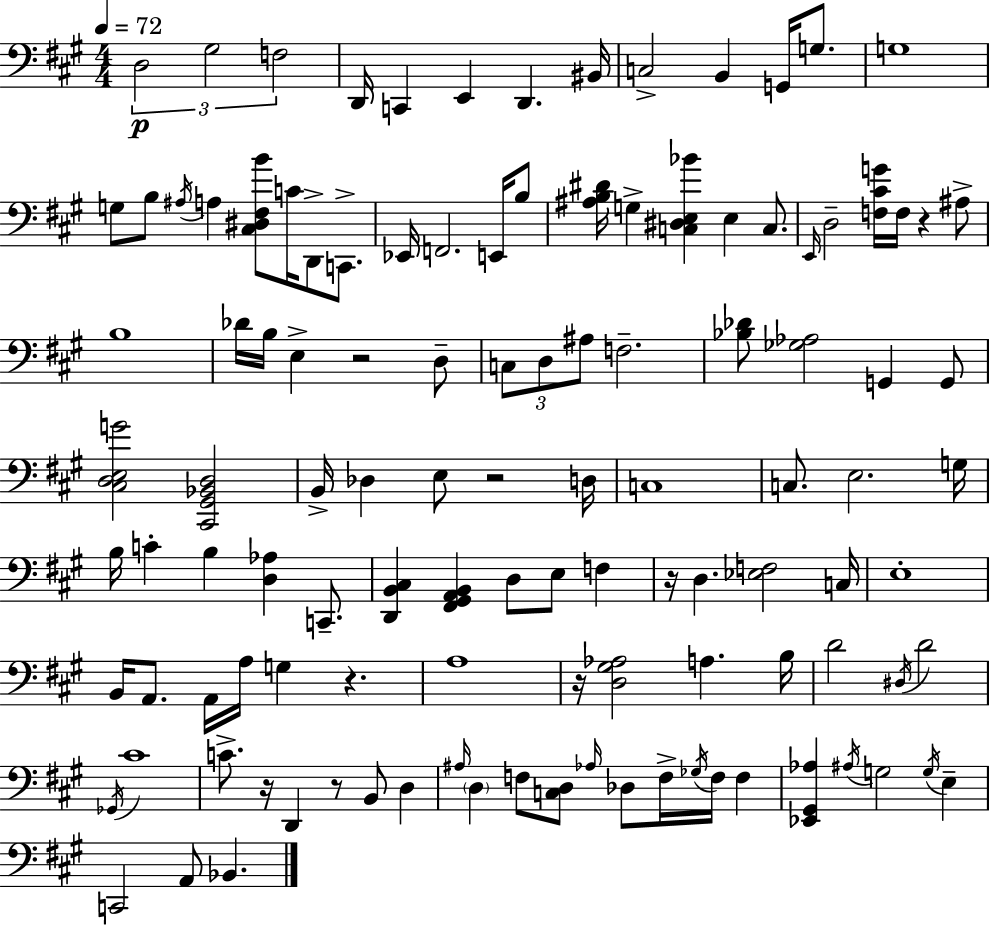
{
  \clef bass
  \numericTimeSignature
  \time 4/4
  \key a \major
  \tempo 4 = 72
  \tuplet 3/2 { d2\p gis2 f2 } | d,16 c,4 e,4 d,4. bis,16 | c2-> b,4 g,16 g8. | g1 | \break g8 b8 \acciaccatura { ais16 } a4 <cis dis fis b'>8 c'16 d,8-> c,8.-> | ees,16 f,2. e,16 b8 | <ais b dis'>16 g4-> <c dis e bes'>4 e4 c8. | \grace { e,16 } d2-- <f cis' g'>16 f16 r4 ais8-> | \break b1 | des'16 b16 e4-> r2 d8-- | \tuplet 3/2 { c8 d8 ais8 } f2.-- | <bes des'>8 <ges aes>2 g,4 g,8 | \break <cis d e g'>2 <cis, gis, bes, d>2 | b,16-> des4 e8 r2 d16 | c1 | c8. e2. g16 | \break b16 c'4-. b4 <d aes>4 c,8.-- | <d, b, cis>4 <fis, gis, a, b,>4 d8 e8 f4 | r16 d4. <ees f>2 c16 | e1-. | \break b,16 a,8. a,16 a16 g4 r4. | a1 | r16 <d gis aes>2 a4. b16 | d'2 \acciaccatura { dis16 } d'2 | \break \acciaccatura { ges,16 } cis'1 | c'8.-> r16 d,4 r8 b,8 d4 | \grace { ais16 } \parenthesize d4 f8 <c d>8 \grace { aes16 } des8 f16-> \acciaccatura { ges16 } f16 f4 | <ees, gis, aes>4 \acciaccatura { ais16 } g2 \acciaccatura { g16 } e4-- | \break c,2 a,8 bes,4. | \bar "|."
}